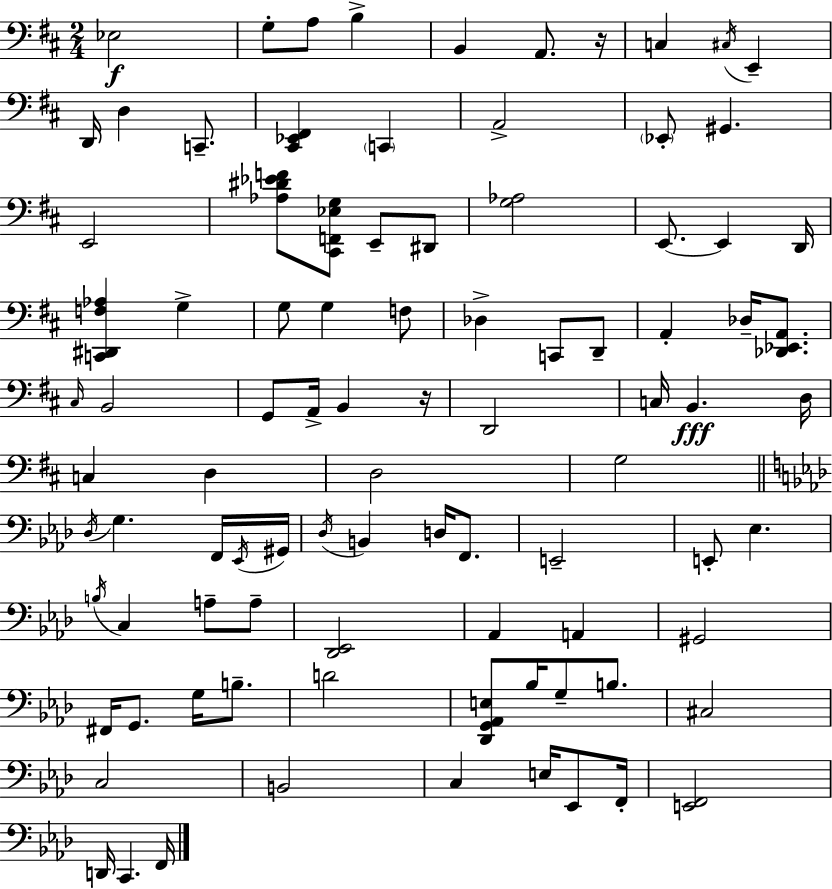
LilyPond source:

{
  \clef bass
  \numericTimeSignature
  \time 2/4
  \key d \major
  ees2\f | g8-. a8 b4-> | b,4 a,8. r16 | c4 \acciaccatura { cis16 } e,4-- | \break d,16 d4 c,8.-- | <cis, ees, fis,>4 \parenthesize c,4 | a,2-> | \parenthesize ees,8-. gis,4. | \break e,2 | <aes dis' ees' f'>8 <cis, f, ees g>8 e,8-- dis,8 | <g aes>2 | e,8.~ e,4 d,16 | \break <c, dis, f aes>4 g4-> | g8 g4 f8 | des4-> c,8 d,8-- | a,4-. des16-- <des, ees, a,>8. | \break \grace { cis16 } b,2 | g,8 a,16-> b,4 r16 | d,2 | c16 b,4.\fff d16 | \break c4 d4 | d2 | g2 | \bar "||" \break \key aes \major \acciaccatura { des16 } g4. f,16 \acciaccatura { ees,16 } gis,16 | \acciaccatura { des16 } b,4 d16 f,8. | e,2-- | e,8-. ees4. | \break \acciaccatura { b16 } c4 a8-- a8-- | <des, ees,>2 | aes,4 a,4 | gis,2 | \break fis,16 g,8. g16 b8.-- | d'2 | <des, g, aes, e>8 bes16 g8-- b8. | cis2 | \break c2 | b,2 | c4 e16 ees,8 f,16-. | <e, f,>2 | \break d,16 c,4. f,16 | \bar "|."
}